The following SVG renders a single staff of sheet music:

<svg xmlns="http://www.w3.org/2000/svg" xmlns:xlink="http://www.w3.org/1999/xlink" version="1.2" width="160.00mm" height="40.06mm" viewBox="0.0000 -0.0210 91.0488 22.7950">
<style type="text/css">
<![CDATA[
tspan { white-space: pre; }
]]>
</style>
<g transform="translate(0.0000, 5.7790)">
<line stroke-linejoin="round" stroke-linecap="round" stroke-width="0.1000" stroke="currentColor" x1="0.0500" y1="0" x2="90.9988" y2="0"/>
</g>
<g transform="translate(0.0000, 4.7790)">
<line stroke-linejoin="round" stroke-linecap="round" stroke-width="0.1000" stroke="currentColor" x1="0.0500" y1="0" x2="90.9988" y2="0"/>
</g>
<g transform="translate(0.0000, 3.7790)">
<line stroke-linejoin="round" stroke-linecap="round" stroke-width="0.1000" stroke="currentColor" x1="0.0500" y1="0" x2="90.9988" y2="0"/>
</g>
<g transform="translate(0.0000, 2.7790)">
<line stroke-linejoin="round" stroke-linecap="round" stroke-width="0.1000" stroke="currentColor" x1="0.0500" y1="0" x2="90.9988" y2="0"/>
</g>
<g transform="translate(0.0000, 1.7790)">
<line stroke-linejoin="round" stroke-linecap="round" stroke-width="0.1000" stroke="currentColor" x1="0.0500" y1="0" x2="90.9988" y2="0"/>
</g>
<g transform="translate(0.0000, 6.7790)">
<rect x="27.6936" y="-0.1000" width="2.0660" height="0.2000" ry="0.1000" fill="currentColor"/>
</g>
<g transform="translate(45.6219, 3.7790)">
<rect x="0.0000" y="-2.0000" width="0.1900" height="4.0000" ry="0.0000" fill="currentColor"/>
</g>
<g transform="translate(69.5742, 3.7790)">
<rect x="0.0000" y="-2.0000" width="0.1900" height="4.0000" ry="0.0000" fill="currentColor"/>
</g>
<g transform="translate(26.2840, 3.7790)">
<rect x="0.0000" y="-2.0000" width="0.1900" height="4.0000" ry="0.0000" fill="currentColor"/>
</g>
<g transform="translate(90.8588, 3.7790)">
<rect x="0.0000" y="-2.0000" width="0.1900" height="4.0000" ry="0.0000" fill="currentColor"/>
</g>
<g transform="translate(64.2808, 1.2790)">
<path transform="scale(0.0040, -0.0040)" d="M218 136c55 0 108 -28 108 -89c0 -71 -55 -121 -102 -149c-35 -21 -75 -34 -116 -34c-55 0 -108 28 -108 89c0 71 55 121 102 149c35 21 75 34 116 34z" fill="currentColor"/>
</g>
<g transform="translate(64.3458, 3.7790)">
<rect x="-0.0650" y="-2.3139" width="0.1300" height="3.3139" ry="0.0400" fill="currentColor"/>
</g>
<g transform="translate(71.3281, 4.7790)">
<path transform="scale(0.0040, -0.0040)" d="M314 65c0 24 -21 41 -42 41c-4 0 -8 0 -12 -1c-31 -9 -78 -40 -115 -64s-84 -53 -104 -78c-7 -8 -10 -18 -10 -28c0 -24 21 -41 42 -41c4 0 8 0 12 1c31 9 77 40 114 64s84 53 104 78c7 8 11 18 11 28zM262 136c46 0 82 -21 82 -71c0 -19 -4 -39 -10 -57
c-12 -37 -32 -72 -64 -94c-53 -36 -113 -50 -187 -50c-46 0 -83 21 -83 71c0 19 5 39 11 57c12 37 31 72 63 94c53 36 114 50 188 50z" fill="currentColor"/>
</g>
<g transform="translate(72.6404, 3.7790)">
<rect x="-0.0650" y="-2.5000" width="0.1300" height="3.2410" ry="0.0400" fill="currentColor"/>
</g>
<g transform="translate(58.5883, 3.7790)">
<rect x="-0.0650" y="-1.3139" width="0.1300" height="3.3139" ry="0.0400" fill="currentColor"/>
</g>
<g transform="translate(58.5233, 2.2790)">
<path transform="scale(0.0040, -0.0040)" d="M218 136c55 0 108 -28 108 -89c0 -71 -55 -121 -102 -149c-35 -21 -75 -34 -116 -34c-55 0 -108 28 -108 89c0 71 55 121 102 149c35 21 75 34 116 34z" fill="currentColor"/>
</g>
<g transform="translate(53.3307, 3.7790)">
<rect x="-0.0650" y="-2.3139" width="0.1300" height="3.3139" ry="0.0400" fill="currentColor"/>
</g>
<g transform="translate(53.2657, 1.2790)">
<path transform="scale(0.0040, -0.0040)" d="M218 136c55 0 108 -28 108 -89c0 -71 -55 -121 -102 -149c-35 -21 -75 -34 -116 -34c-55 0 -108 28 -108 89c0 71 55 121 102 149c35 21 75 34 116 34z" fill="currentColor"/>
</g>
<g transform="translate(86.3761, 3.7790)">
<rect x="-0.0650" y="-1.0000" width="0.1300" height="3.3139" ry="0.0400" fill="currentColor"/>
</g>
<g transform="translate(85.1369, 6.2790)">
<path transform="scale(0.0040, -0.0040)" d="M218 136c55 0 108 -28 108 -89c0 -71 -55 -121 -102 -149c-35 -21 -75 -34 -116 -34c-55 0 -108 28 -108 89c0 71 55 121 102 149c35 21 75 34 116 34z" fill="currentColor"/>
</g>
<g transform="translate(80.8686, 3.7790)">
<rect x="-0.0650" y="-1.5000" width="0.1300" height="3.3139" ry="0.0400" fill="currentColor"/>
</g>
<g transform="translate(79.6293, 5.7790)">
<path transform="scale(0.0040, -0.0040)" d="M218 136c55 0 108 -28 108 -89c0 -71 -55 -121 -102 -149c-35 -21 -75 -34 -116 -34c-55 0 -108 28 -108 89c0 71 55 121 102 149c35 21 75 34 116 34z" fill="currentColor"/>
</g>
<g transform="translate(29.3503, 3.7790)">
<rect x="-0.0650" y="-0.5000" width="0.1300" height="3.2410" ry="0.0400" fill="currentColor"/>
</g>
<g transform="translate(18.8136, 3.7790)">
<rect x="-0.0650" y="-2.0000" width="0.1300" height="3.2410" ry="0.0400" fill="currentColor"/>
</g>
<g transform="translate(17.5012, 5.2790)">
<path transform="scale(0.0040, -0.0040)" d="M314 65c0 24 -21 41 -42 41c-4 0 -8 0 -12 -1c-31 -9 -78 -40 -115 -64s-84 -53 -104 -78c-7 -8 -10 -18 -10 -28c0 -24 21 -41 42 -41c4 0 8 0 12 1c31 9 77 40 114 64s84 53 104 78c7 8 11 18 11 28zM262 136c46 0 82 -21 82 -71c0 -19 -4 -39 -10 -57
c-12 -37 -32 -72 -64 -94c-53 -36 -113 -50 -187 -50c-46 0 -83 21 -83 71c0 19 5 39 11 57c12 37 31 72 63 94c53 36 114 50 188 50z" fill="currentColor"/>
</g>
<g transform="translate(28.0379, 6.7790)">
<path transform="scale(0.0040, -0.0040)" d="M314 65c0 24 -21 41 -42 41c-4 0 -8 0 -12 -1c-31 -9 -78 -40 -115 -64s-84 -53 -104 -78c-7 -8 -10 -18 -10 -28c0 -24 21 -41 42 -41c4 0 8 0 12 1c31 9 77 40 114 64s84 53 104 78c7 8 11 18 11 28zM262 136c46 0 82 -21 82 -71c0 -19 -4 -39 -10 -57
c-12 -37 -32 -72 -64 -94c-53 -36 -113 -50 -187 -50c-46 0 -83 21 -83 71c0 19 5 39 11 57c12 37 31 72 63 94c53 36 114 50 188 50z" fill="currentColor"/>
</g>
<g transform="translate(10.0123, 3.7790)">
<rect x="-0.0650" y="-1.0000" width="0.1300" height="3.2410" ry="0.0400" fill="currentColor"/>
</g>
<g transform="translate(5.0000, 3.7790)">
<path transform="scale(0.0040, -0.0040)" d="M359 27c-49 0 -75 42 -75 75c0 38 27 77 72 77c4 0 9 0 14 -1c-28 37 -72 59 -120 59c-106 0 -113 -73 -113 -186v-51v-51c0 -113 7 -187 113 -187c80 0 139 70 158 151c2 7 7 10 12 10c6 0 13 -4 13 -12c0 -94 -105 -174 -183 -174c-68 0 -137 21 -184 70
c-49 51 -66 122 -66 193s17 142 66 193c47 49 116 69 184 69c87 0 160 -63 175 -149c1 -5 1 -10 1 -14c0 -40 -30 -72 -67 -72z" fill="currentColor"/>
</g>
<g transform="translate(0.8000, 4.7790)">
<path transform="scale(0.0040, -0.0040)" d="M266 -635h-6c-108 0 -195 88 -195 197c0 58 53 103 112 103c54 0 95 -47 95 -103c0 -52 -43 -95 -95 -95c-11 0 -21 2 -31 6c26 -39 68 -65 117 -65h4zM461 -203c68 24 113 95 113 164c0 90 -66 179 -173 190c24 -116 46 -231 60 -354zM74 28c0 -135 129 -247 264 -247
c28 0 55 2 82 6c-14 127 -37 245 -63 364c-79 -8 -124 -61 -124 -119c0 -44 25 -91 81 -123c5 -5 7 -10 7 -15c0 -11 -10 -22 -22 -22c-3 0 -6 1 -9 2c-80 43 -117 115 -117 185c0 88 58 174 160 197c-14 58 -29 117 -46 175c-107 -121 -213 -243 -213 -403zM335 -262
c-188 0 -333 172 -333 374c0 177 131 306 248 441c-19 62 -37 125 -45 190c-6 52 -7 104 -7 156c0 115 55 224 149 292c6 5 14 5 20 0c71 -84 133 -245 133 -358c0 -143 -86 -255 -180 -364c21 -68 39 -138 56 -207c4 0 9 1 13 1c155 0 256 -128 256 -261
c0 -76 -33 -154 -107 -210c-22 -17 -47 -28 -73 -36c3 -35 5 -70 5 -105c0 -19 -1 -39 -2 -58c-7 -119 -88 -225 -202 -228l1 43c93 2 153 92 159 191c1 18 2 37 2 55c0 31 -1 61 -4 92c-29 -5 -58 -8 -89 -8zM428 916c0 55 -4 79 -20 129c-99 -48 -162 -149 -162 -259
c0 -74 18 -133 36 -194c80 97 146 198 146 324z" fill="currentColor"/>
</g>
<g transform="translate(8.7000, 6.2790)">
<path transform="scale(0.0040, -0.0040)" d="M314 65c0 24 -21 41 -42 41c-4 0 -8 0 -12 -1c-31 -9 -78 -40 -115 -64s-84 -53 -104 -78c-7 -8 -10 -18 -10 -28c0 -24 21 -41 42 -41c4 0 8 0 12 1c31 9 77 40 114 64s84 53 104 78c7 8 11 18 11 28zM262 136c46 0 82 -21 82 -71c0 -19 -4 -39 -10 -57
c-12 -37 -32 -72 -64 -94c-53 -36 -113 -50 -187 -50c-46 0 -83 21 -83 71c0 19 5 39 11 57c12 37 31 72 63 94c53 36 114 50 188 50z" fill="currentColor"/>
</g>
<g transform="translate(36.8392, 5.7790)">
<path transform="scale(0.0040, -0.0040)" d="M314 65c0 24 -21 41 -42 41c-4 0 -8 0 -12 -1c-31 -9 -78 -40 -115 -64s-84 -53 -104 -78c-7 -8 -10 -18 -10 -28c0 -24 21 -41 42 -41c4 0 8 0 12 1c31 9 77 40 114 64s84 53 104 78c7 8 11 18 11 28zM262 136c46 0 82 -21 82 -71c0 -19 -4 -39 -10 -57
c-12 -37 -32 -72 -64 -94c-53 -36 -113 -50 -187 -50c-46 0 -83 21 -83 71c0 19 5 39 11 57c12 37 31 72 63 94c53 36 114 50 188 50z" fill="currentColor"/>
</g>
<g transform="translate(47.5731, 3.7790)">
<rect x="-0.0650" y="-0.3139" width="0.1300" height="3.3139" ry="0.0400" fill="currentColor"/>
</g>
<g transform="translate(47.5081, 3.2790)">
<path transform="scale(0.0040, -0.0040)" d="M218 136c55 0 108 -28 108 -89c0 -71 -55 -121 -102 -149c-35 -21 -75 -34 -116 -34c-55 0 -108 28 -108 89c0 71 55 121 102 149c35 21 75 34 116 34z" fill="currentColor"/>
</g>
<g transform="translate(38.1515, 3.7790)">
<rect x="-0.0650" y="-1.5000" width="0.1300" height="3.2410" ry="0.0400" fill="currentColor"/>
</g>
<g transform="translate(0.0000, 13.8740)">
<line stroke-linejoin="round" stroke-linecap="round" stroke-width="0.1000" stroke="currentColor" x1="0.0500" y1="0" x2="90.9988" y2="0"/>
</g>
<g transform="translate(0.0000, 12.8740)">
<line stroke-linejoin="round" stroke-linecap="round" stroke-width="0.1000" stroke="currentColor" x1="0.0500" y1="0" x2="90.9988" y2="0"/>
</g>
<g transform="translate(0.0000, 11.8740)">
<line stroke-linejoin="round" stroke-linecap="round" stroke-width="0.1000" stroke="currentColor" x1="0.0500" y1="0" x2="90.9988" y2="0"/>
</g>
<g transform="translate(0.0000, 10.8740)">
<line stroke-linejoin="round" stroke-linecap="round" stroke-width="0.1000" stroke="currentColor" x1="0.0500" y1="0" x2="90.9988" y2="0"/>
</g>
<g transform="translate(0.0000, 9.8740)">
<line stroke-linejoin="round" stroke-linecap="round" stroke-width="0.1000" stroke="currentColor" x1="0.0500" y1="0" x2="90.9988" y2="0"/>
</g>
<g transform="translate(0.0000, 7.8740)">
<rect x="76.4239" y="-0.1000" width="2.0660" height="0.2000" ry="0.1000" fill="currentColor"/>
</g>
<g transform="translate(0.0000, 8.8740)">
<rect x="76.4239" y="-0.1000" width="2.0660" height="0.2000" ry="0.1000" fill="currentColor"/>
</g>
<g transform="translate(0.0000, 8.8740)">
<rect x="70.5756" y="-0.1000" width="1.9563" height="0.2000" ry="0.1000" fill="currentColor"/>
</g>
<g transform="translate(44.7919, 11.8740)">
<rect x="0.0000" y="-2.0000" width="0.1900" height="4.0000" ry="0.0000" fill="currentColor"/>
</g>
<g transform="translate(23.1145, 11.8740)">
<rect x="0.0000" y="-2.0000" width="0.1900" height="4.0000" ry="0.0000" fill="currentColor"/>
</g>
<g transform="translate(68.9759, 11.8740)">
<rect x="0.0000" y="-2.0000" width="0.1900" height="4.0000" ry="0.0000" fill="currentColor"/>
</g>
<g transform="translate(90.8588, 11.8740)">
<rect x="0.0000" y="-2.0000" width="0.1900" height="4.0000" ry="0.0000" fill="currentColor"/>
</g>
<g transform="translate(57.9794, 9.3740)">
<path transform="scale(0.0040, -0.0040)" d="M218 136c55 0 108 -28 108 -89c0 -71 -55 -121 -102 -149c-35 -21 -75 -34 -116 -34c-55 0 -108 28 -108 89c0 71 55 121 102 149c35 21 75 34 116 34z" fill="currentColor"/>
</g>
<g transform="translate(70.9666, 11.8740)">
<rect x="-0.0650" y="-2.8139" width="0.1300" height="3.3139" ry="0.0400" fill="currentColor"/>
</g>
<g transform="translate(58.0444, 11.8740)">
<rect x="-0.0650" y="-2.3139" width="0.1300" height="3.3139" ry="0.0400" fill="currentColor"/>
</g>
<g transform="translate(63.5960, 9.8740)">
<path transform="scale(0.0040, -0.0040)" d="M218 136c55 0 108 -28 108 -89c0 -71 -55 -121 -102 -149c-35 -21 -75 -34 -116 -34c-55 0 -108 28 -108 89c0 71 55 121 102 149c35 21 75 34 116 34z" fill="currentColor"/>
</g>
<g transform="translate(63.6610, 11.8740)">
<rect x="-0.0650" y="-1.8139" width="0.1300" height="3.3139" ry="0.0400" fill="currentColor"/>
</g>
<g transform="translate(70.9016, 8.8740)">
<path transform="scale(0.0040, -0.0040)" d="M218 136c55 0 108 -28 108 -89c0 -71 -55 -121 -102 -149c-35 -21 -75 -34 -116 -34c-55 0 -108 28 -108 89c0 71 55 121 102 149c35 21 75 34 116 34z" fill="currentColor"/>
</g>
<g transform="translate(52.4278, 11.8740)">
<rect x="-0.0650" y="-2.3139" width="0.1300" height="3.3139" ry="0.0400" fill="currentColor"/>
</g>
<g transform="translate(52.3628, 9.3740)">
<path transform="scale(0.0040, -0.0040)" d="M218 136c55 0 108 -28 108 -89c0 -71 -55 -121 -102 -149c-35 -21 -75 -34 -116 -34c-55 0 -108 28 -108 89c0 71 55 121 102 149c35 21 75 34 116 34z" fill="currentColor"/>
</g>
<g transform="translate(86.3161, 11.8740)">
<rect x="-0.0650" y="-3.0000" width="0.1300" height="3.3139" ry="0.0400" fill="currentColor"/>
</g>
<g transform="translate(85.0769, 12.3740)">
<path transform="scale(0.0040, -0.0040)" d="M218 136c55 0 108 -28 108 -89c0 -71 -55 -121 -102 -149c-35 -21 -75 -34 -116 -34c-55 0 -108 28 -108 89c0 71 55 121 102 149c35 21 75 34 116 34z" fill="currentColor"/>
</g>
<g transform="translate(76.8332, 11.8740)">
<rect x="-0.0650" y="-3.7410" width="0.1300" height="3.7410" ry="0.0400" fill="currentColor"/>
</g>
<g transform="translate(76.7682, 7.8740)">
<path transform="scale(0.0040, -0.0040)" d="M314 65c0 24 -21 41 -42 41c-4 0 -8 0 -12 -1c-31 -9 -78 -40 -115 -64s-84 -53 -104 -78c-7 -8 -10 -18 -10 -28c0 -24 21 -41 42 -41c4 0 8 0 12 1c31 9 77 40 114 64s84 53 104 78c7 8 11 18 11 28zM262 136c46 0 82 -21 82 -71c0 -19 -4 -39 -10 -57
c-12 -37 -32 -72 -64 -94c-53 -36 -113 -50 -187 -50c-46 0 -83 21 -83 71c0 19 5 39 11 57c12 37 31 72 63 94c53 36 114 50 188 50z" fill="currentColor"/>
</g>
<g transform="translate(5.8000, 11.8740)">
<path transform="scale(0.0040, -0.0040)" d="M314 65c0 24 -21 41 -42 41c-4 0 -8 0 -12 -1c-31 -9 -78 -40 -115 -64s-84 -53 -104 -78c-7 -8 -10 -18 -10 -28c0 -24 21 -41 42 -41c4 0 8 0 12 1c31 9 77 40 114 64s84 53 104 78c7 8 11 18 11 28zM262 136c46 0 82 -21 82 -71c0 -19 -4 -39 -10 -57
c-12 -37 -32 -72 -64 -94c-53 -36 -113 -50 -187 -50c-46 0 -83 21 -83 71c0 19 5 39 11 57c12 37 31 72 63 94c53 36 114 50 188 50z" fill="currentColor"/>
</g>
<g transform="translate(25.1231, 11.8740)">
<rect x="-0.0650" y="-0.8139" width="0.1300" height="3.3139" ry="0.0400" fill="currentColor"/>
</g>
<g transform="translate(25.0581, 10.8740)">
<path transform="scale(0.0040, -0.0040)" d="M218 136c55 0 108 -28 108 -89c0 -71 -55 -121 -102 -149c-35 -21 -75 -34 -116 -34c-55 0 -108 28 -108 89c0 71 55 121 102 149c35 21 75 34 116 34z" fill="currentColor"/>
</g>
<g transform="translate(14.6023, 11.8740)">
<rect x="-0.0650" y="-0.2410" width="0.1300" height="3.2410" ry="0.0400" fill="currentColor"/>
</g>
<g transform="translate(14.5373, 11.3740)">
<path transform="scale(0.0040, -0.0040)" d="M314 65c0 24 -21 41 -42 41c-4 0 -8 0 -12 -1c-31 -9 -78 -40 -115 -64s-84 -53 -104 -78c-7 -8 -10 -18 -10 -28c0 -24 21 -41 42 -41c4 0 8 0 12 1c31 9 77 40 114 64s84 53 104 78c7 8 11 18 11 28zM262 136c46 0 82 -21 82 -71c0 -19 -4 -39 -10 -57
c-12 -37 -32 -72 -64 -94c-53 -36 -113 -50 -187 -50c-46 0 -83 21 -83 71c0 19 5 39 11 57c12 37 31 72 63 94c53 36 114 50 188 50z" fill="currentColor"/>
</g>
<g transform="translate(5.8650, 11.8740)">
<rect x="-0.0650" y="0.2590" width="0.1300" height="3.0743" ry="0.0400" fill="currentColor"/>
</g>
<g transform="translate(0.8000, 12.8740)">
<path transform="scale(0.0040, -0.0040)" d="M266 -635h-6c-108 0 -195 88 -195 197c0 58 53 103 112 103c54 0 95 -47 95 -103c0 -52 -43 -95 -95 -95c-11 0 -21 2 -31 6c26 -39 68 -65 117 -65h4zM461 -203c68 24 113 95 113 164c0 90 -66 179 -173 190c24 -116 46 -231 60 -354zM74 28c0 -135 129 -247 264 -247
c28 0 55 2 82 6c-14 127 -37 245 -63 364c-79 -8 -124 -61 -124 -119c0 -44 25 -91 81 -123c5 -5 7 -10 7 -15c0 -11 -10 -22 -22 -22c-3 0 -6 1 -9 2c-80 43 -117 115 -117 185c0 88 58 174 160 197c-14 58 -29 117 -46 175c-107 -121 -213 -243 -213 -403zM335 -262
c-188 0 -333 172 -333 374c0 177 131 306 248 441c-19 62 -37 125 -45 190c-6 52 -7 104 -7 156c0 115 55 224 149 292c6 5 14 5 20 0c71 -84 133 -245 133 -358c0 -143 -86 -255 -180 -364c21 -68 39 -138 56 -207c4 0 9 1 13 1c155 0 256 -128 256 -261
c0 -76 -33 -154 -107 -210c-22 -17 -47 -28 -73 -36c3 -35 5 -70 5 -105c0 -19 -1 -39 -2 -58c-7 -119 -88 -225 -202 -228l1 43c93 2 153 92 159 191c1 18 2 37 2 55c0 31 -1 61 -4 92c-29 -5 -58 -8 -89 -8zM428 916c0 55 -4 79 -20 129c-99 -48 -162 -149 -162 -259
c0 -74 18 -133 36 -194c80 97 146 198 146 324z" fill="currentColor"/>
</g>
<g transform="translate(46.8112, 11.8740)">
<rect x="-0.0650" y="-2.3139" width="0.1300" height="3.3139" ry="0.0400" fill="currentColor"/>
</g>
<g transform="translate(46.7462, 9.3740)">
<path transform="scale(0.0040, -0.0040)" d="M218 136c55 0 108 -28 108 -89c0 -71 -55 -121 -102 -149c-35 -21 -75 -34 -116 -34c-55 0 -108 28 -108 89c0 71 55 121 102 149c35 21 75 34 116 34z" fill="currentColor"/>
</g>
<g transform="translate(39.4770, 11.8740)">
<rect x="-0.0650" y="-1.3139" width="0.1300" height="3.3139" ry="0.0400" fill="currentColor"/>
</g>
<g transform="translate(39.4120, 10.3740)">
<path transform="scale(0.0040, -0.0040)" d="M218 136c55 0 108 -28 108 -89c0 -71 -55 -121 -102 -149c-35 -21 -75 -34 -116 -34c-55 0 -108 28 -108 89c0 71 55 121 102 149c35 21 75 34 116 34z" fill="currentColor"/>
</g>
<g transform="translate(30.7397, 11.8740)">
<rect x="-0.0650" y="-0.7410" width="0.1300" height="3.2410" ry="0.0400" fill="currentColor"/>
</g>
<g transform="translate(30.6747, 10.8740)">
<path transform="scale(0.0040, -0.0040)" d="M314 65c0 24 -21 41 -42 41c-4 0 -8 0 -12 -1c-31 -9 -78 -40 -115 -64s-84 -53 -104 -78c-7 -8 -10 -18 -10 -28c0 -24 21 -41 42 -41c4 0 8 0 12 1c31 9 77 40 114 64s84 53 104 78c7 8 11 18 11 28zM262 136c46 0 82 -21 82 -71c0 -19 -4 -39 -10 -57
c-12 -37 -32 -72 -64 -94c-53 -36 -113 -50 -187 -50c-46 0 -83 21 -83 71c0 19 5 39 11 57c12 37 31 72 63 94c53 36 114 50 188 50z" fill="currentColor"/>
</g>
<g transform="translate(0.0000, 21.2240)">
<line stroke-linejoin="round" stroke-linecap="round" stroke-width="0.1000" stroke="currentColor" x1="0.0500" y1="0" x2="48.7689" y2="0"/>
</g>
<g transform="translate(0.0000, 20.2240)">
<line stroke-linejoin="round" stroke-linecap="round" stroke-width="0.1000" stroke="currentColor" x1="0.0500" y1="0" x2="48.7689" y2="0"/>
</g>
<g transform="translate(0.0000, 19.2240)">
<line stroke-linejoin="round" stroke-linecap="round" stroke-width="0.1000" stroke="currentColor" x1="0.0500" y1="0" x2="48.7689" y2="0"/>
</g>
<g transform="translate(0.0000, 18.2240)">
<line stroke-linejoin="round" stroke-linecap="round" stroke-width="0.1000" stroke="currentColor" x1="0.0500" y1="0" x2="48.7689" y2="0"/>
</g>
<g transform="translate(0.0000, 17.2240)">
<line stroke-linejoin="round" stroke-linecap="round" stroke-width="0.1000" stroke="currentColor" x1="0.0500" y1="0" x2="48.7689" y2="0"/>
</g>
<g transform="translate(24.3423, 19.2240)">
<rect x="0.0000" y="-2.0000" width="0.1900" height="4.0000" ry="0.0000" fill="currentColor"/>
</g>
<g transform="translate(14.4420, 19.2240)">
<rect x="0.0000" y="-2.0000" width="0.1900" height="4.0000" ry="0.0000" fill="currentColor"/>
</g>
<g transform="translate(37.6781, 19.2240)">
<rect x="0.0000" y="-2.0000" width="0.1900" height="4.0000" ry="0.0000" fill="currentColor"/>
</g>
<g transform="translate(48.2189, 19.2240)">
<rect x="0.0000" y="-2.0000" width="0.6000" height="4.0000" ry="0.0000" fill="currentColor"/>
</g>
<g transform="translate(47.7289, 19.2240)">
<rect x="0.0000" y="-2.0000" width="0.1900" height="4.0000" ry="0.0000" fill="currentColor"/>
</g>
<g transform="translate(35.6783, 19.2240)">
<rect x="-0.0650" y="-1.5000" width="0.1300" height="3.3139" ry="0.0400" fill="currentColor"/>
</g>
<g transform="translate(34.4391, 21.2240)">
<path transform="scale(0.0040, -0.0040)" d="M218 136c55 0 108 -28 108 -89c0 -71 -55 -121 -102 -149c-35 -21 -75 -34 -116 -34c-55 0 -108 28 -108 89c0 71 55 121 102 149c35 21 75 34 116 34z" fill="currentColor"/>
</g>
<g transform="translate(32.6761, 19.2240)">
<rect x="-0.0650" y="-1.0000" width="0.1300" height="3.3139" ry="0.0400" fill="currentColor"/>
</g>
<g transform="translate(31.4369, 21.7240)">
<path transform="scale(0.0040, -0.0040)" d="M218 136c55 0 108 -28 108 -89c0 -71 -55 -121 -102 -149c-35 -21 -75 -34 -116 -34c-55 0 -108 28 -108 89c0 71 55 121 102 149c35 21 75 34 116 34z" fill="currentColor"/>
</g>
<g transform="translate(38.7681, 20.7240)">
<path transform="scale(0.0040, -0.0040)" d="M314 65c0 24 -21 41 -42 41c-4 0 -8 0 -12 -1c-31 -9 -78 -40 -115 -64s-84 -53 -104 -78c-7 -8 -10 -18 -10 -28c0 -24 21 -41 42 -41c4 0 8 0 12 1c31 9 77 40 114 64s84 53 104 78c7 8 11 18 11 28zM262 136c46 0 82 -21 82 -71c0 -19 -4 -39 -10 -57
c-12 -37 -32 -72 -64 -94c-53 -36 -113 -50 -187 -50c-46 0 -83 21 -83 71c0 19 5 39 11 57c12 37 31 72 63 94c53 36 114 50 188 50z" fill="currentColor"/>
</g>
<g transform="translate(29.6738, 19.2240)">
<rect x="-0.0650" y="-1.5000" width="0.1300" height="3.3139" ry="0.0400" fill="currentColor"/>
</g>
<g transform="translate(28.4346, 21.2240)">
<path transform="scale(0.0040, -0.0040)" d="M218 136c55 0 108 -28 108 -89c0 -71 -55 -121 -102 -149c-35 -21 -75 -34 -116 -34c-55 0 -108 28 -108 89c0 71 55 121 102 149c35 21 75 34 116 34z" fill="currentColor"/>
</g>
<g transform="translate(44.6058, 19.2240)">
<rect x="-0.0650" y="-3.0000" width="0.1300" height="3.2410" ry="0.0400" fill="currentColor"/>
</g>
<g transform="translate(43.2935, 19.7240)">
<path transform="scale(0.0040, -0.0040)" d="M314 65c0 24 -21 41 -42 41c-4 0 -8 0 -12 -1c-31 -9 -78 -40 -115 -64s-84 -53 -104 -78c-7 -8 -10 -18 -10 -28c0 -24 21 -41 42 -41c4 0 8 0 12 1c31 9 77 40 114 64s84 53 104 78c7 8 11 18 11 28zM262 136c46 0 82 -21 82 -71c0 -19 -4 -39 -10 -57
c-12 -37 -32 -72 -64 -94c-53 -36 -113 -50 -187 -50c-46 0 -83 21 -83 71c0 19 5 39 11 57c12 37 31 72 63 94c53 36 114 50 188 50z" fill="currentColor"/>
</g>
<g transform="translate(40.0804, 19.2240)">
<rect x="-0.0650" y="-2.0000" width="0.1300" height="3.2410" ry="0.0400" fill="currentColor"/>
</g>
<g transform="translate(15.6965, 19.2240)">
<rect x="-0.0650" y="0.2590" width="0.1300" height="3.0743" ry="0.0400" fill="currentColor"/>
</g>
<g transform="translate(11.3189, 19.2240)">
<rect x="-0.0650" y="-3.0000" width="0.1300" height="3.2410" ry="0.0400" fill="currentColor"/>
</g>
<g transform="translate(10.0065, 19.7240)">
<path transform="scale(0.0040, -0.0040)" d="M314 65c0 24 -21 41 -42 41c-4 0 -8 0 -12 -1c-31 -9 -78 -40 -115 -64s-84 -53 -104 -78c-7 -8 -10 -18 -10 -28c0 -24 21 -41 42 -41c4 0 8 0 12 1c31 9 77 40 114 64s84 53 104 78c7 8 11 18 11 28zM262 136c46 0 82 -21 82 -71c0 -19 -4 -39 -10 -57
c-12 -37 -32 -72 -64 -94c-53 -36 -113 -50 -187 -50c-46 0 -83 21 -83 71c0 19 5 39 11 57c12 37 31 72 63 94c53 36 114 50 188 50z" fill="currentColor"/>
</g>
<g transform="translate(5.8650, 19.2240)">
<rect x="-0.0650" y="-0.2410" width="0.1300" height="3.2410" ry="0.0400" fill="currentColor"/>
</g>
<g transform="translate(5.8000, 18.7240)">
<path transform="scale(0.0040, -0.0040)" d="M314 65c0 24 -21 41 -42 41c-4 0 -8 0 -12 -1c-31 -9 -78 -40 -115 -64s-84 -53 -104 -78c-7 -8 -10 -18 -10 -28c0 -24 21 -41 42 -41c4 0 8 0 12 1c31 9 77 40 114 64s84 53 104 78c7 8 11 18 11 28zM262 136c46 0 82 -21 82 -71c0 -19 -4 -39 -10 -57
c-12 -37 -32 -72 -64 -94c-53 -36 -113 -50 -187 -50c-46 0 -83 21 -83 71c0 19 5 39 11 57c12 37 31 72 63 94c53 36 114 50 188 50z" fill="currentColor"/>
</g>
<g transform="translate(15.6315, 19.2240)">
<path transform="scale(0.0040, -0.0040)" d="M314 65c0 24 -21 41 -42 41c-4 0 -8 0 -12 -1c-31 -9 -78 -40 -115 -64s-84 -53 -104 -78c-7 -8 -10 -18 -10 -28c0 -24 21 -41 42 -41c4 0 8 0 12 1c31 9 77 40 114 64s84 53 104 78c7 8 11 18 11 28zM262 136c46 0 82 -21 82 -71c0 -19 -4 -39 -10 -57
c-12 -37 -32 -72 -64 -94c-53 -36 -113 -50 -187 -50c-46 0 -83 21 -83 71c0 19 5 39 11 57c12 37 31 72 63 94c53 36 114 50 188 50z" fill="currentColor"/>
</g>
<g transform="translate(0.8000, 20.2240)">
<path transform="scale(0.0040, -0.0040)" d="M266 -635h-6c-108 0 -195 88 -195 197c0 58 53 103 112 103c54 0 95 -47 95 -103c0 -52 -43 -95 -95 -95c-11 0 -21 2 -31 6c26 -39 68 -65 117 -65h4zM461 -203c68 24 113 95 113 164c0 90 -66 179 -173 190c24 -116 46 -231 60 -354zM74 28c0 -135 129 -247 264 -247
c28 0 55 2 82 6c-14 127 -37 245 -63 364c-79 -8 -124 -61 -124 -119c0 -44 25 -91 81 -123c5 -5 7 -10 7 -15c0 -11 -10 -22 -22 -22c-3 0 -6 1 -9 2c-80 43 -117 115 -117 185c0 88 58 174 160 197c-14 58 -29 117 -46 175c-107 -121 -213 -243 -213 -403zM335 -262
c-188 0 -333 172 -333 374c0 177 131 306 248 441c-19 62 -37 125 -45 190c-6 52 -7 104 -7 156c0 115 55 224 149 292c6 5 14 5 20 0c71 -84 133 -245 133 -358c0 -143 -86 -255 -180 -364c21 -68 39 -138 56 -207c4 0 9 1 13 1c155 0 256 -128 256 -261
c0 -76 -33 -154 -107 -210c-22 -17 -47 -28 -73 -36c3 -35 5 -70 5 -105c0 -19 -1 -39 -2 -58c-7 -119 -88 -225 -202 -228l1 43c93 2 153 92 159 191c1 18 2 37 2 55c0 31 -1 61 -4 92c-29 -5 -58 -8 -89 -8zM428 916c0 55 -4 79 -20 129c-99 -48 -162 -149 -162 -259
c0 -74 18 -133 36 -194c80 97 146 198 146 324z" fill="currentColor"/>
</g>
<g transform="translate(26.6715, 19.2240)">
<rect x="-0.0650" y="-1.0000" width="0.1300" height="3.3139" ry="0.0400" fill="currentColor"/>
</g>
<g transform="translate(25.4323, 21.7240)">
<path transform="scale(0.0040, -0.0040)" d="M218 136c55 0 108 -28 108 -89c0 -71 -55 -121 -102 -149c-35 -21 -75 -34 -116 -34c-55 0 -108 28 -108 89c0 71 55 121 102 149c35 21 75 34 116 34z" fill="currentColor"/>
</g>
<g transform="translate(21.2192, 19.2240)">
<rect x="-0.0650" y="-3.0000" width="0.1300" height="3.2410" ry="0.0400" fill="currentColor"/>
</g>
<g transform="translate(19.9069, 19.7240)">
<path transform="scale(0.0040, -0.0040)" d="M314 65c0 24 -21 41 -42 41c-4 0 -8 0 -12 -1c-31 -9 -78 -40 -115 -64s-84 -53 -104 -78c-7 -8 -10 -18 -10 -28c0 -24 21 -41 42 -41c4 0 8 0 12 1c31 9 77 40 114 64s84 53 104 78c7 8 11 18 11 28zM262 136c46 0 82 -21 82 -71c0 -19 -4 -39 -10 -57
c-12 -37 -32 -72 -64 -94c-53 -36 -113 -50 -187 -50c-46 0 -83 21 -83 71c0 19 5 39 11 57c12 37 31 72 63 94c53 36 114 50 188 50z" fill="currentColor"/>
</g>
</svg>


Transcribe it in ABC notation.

X:1
T:
M:C
L:1/8
K:C
D4 F4 | C4 E4 | c2 g2 e2 g2 | G4 E2 D2 |
B4 c4 | d2 d4 e2 | g2 g2 g2 f2 | a2 c'4 A2 |
c4 A4 | B4 A4 | D2 E2 D2 E2 | F4 A4 |]